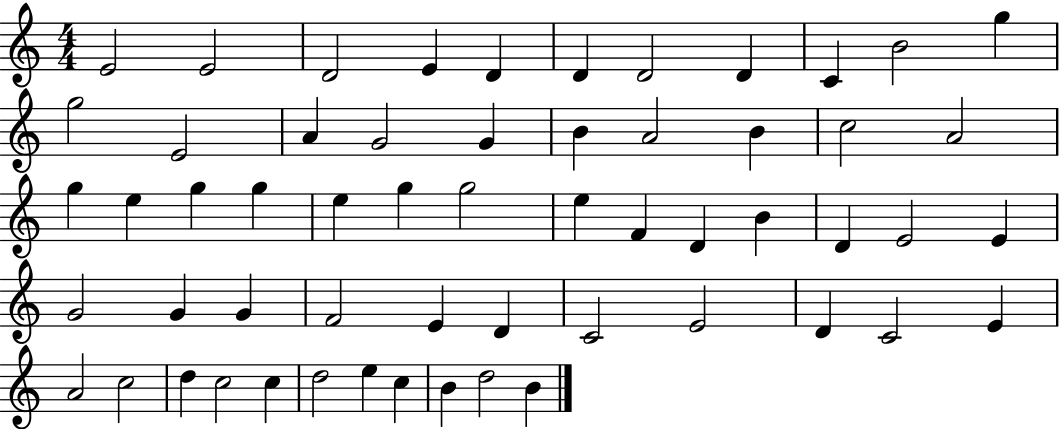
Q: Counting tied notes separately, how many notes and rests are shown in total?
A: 57